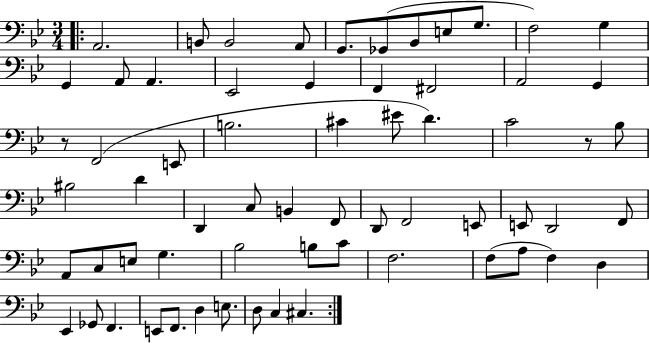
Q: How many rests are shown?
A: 2